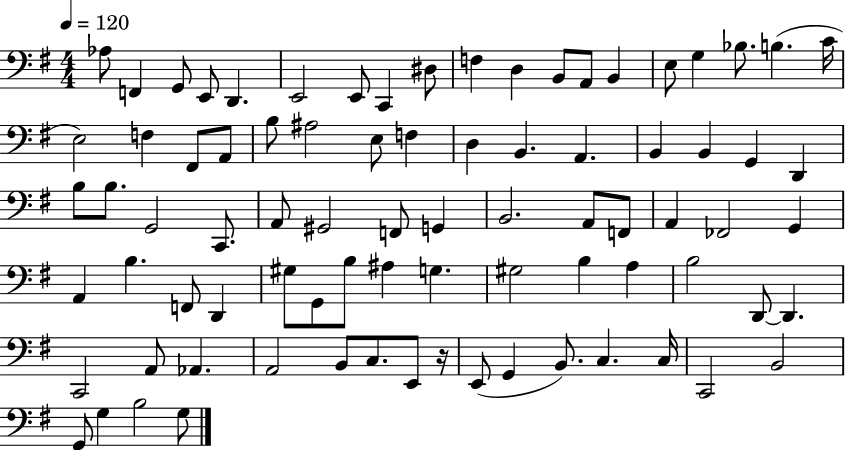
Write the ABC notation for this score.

X:1
T:
M:4/4
L:1/8
Q:1/4=120
K:G clef=bass
_A, =F,,2 G,, E,, D,,3 | E,,4 E,, C,,2 ^D, | =F,2 D,2 B,, A,, B,,2 | E, G,2 _B,3/2 (=B,3 C/2 |
E,4) =F,2 ^F,, A,, | B, ^A,4 E, =F,2 | D,2 B,,3 A,,3 | B,,2 B,,2 G,,2 D,,2 |
B, B,3/2 G,,4 C,,3/2 | A,, ^G,,4 =F,, =G,,2 | B,,6 A,, =F,, | A,,2 _F,,4 G,,2 |
A,,2 B,3 =F,, D,,2 | ^G, =G,, B, ^A,2 =G,3 | ^G,4 B,2 A,2 | B,4 D,,- D,,3 |
C,,4 A,, _A,,3 | A,,4 B,, C,3/2 E,, z/2 | (E,, G,,2 B,,3/2) C,3 C,/2 | C,,4 B,,4 |
G,, G,2 B,4 G, |]